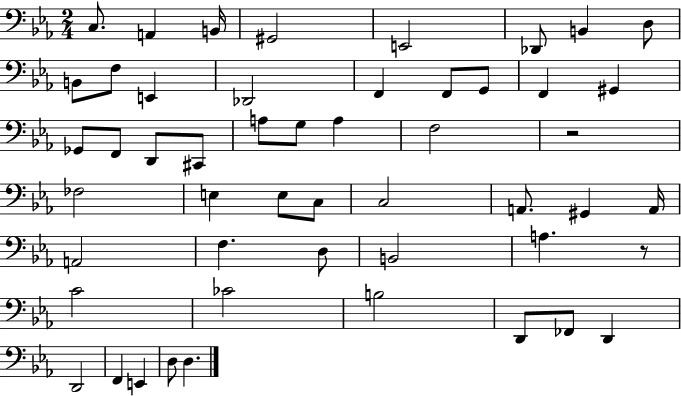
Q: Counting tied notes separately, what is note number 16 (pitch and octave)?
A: F2